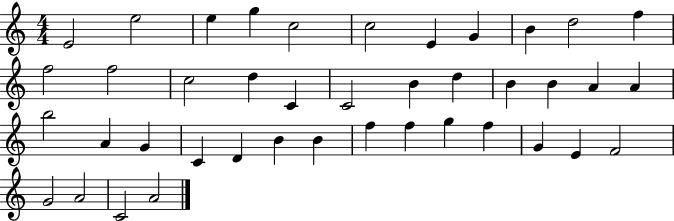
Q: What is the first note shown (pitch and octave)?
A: E4